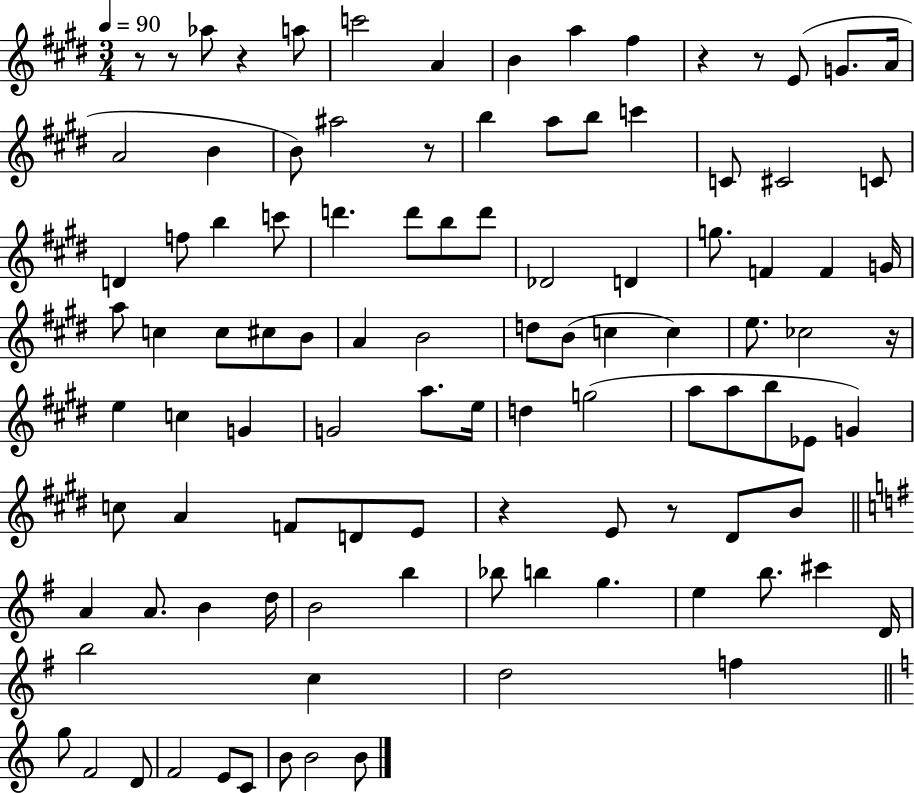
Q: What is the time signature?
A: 3/4